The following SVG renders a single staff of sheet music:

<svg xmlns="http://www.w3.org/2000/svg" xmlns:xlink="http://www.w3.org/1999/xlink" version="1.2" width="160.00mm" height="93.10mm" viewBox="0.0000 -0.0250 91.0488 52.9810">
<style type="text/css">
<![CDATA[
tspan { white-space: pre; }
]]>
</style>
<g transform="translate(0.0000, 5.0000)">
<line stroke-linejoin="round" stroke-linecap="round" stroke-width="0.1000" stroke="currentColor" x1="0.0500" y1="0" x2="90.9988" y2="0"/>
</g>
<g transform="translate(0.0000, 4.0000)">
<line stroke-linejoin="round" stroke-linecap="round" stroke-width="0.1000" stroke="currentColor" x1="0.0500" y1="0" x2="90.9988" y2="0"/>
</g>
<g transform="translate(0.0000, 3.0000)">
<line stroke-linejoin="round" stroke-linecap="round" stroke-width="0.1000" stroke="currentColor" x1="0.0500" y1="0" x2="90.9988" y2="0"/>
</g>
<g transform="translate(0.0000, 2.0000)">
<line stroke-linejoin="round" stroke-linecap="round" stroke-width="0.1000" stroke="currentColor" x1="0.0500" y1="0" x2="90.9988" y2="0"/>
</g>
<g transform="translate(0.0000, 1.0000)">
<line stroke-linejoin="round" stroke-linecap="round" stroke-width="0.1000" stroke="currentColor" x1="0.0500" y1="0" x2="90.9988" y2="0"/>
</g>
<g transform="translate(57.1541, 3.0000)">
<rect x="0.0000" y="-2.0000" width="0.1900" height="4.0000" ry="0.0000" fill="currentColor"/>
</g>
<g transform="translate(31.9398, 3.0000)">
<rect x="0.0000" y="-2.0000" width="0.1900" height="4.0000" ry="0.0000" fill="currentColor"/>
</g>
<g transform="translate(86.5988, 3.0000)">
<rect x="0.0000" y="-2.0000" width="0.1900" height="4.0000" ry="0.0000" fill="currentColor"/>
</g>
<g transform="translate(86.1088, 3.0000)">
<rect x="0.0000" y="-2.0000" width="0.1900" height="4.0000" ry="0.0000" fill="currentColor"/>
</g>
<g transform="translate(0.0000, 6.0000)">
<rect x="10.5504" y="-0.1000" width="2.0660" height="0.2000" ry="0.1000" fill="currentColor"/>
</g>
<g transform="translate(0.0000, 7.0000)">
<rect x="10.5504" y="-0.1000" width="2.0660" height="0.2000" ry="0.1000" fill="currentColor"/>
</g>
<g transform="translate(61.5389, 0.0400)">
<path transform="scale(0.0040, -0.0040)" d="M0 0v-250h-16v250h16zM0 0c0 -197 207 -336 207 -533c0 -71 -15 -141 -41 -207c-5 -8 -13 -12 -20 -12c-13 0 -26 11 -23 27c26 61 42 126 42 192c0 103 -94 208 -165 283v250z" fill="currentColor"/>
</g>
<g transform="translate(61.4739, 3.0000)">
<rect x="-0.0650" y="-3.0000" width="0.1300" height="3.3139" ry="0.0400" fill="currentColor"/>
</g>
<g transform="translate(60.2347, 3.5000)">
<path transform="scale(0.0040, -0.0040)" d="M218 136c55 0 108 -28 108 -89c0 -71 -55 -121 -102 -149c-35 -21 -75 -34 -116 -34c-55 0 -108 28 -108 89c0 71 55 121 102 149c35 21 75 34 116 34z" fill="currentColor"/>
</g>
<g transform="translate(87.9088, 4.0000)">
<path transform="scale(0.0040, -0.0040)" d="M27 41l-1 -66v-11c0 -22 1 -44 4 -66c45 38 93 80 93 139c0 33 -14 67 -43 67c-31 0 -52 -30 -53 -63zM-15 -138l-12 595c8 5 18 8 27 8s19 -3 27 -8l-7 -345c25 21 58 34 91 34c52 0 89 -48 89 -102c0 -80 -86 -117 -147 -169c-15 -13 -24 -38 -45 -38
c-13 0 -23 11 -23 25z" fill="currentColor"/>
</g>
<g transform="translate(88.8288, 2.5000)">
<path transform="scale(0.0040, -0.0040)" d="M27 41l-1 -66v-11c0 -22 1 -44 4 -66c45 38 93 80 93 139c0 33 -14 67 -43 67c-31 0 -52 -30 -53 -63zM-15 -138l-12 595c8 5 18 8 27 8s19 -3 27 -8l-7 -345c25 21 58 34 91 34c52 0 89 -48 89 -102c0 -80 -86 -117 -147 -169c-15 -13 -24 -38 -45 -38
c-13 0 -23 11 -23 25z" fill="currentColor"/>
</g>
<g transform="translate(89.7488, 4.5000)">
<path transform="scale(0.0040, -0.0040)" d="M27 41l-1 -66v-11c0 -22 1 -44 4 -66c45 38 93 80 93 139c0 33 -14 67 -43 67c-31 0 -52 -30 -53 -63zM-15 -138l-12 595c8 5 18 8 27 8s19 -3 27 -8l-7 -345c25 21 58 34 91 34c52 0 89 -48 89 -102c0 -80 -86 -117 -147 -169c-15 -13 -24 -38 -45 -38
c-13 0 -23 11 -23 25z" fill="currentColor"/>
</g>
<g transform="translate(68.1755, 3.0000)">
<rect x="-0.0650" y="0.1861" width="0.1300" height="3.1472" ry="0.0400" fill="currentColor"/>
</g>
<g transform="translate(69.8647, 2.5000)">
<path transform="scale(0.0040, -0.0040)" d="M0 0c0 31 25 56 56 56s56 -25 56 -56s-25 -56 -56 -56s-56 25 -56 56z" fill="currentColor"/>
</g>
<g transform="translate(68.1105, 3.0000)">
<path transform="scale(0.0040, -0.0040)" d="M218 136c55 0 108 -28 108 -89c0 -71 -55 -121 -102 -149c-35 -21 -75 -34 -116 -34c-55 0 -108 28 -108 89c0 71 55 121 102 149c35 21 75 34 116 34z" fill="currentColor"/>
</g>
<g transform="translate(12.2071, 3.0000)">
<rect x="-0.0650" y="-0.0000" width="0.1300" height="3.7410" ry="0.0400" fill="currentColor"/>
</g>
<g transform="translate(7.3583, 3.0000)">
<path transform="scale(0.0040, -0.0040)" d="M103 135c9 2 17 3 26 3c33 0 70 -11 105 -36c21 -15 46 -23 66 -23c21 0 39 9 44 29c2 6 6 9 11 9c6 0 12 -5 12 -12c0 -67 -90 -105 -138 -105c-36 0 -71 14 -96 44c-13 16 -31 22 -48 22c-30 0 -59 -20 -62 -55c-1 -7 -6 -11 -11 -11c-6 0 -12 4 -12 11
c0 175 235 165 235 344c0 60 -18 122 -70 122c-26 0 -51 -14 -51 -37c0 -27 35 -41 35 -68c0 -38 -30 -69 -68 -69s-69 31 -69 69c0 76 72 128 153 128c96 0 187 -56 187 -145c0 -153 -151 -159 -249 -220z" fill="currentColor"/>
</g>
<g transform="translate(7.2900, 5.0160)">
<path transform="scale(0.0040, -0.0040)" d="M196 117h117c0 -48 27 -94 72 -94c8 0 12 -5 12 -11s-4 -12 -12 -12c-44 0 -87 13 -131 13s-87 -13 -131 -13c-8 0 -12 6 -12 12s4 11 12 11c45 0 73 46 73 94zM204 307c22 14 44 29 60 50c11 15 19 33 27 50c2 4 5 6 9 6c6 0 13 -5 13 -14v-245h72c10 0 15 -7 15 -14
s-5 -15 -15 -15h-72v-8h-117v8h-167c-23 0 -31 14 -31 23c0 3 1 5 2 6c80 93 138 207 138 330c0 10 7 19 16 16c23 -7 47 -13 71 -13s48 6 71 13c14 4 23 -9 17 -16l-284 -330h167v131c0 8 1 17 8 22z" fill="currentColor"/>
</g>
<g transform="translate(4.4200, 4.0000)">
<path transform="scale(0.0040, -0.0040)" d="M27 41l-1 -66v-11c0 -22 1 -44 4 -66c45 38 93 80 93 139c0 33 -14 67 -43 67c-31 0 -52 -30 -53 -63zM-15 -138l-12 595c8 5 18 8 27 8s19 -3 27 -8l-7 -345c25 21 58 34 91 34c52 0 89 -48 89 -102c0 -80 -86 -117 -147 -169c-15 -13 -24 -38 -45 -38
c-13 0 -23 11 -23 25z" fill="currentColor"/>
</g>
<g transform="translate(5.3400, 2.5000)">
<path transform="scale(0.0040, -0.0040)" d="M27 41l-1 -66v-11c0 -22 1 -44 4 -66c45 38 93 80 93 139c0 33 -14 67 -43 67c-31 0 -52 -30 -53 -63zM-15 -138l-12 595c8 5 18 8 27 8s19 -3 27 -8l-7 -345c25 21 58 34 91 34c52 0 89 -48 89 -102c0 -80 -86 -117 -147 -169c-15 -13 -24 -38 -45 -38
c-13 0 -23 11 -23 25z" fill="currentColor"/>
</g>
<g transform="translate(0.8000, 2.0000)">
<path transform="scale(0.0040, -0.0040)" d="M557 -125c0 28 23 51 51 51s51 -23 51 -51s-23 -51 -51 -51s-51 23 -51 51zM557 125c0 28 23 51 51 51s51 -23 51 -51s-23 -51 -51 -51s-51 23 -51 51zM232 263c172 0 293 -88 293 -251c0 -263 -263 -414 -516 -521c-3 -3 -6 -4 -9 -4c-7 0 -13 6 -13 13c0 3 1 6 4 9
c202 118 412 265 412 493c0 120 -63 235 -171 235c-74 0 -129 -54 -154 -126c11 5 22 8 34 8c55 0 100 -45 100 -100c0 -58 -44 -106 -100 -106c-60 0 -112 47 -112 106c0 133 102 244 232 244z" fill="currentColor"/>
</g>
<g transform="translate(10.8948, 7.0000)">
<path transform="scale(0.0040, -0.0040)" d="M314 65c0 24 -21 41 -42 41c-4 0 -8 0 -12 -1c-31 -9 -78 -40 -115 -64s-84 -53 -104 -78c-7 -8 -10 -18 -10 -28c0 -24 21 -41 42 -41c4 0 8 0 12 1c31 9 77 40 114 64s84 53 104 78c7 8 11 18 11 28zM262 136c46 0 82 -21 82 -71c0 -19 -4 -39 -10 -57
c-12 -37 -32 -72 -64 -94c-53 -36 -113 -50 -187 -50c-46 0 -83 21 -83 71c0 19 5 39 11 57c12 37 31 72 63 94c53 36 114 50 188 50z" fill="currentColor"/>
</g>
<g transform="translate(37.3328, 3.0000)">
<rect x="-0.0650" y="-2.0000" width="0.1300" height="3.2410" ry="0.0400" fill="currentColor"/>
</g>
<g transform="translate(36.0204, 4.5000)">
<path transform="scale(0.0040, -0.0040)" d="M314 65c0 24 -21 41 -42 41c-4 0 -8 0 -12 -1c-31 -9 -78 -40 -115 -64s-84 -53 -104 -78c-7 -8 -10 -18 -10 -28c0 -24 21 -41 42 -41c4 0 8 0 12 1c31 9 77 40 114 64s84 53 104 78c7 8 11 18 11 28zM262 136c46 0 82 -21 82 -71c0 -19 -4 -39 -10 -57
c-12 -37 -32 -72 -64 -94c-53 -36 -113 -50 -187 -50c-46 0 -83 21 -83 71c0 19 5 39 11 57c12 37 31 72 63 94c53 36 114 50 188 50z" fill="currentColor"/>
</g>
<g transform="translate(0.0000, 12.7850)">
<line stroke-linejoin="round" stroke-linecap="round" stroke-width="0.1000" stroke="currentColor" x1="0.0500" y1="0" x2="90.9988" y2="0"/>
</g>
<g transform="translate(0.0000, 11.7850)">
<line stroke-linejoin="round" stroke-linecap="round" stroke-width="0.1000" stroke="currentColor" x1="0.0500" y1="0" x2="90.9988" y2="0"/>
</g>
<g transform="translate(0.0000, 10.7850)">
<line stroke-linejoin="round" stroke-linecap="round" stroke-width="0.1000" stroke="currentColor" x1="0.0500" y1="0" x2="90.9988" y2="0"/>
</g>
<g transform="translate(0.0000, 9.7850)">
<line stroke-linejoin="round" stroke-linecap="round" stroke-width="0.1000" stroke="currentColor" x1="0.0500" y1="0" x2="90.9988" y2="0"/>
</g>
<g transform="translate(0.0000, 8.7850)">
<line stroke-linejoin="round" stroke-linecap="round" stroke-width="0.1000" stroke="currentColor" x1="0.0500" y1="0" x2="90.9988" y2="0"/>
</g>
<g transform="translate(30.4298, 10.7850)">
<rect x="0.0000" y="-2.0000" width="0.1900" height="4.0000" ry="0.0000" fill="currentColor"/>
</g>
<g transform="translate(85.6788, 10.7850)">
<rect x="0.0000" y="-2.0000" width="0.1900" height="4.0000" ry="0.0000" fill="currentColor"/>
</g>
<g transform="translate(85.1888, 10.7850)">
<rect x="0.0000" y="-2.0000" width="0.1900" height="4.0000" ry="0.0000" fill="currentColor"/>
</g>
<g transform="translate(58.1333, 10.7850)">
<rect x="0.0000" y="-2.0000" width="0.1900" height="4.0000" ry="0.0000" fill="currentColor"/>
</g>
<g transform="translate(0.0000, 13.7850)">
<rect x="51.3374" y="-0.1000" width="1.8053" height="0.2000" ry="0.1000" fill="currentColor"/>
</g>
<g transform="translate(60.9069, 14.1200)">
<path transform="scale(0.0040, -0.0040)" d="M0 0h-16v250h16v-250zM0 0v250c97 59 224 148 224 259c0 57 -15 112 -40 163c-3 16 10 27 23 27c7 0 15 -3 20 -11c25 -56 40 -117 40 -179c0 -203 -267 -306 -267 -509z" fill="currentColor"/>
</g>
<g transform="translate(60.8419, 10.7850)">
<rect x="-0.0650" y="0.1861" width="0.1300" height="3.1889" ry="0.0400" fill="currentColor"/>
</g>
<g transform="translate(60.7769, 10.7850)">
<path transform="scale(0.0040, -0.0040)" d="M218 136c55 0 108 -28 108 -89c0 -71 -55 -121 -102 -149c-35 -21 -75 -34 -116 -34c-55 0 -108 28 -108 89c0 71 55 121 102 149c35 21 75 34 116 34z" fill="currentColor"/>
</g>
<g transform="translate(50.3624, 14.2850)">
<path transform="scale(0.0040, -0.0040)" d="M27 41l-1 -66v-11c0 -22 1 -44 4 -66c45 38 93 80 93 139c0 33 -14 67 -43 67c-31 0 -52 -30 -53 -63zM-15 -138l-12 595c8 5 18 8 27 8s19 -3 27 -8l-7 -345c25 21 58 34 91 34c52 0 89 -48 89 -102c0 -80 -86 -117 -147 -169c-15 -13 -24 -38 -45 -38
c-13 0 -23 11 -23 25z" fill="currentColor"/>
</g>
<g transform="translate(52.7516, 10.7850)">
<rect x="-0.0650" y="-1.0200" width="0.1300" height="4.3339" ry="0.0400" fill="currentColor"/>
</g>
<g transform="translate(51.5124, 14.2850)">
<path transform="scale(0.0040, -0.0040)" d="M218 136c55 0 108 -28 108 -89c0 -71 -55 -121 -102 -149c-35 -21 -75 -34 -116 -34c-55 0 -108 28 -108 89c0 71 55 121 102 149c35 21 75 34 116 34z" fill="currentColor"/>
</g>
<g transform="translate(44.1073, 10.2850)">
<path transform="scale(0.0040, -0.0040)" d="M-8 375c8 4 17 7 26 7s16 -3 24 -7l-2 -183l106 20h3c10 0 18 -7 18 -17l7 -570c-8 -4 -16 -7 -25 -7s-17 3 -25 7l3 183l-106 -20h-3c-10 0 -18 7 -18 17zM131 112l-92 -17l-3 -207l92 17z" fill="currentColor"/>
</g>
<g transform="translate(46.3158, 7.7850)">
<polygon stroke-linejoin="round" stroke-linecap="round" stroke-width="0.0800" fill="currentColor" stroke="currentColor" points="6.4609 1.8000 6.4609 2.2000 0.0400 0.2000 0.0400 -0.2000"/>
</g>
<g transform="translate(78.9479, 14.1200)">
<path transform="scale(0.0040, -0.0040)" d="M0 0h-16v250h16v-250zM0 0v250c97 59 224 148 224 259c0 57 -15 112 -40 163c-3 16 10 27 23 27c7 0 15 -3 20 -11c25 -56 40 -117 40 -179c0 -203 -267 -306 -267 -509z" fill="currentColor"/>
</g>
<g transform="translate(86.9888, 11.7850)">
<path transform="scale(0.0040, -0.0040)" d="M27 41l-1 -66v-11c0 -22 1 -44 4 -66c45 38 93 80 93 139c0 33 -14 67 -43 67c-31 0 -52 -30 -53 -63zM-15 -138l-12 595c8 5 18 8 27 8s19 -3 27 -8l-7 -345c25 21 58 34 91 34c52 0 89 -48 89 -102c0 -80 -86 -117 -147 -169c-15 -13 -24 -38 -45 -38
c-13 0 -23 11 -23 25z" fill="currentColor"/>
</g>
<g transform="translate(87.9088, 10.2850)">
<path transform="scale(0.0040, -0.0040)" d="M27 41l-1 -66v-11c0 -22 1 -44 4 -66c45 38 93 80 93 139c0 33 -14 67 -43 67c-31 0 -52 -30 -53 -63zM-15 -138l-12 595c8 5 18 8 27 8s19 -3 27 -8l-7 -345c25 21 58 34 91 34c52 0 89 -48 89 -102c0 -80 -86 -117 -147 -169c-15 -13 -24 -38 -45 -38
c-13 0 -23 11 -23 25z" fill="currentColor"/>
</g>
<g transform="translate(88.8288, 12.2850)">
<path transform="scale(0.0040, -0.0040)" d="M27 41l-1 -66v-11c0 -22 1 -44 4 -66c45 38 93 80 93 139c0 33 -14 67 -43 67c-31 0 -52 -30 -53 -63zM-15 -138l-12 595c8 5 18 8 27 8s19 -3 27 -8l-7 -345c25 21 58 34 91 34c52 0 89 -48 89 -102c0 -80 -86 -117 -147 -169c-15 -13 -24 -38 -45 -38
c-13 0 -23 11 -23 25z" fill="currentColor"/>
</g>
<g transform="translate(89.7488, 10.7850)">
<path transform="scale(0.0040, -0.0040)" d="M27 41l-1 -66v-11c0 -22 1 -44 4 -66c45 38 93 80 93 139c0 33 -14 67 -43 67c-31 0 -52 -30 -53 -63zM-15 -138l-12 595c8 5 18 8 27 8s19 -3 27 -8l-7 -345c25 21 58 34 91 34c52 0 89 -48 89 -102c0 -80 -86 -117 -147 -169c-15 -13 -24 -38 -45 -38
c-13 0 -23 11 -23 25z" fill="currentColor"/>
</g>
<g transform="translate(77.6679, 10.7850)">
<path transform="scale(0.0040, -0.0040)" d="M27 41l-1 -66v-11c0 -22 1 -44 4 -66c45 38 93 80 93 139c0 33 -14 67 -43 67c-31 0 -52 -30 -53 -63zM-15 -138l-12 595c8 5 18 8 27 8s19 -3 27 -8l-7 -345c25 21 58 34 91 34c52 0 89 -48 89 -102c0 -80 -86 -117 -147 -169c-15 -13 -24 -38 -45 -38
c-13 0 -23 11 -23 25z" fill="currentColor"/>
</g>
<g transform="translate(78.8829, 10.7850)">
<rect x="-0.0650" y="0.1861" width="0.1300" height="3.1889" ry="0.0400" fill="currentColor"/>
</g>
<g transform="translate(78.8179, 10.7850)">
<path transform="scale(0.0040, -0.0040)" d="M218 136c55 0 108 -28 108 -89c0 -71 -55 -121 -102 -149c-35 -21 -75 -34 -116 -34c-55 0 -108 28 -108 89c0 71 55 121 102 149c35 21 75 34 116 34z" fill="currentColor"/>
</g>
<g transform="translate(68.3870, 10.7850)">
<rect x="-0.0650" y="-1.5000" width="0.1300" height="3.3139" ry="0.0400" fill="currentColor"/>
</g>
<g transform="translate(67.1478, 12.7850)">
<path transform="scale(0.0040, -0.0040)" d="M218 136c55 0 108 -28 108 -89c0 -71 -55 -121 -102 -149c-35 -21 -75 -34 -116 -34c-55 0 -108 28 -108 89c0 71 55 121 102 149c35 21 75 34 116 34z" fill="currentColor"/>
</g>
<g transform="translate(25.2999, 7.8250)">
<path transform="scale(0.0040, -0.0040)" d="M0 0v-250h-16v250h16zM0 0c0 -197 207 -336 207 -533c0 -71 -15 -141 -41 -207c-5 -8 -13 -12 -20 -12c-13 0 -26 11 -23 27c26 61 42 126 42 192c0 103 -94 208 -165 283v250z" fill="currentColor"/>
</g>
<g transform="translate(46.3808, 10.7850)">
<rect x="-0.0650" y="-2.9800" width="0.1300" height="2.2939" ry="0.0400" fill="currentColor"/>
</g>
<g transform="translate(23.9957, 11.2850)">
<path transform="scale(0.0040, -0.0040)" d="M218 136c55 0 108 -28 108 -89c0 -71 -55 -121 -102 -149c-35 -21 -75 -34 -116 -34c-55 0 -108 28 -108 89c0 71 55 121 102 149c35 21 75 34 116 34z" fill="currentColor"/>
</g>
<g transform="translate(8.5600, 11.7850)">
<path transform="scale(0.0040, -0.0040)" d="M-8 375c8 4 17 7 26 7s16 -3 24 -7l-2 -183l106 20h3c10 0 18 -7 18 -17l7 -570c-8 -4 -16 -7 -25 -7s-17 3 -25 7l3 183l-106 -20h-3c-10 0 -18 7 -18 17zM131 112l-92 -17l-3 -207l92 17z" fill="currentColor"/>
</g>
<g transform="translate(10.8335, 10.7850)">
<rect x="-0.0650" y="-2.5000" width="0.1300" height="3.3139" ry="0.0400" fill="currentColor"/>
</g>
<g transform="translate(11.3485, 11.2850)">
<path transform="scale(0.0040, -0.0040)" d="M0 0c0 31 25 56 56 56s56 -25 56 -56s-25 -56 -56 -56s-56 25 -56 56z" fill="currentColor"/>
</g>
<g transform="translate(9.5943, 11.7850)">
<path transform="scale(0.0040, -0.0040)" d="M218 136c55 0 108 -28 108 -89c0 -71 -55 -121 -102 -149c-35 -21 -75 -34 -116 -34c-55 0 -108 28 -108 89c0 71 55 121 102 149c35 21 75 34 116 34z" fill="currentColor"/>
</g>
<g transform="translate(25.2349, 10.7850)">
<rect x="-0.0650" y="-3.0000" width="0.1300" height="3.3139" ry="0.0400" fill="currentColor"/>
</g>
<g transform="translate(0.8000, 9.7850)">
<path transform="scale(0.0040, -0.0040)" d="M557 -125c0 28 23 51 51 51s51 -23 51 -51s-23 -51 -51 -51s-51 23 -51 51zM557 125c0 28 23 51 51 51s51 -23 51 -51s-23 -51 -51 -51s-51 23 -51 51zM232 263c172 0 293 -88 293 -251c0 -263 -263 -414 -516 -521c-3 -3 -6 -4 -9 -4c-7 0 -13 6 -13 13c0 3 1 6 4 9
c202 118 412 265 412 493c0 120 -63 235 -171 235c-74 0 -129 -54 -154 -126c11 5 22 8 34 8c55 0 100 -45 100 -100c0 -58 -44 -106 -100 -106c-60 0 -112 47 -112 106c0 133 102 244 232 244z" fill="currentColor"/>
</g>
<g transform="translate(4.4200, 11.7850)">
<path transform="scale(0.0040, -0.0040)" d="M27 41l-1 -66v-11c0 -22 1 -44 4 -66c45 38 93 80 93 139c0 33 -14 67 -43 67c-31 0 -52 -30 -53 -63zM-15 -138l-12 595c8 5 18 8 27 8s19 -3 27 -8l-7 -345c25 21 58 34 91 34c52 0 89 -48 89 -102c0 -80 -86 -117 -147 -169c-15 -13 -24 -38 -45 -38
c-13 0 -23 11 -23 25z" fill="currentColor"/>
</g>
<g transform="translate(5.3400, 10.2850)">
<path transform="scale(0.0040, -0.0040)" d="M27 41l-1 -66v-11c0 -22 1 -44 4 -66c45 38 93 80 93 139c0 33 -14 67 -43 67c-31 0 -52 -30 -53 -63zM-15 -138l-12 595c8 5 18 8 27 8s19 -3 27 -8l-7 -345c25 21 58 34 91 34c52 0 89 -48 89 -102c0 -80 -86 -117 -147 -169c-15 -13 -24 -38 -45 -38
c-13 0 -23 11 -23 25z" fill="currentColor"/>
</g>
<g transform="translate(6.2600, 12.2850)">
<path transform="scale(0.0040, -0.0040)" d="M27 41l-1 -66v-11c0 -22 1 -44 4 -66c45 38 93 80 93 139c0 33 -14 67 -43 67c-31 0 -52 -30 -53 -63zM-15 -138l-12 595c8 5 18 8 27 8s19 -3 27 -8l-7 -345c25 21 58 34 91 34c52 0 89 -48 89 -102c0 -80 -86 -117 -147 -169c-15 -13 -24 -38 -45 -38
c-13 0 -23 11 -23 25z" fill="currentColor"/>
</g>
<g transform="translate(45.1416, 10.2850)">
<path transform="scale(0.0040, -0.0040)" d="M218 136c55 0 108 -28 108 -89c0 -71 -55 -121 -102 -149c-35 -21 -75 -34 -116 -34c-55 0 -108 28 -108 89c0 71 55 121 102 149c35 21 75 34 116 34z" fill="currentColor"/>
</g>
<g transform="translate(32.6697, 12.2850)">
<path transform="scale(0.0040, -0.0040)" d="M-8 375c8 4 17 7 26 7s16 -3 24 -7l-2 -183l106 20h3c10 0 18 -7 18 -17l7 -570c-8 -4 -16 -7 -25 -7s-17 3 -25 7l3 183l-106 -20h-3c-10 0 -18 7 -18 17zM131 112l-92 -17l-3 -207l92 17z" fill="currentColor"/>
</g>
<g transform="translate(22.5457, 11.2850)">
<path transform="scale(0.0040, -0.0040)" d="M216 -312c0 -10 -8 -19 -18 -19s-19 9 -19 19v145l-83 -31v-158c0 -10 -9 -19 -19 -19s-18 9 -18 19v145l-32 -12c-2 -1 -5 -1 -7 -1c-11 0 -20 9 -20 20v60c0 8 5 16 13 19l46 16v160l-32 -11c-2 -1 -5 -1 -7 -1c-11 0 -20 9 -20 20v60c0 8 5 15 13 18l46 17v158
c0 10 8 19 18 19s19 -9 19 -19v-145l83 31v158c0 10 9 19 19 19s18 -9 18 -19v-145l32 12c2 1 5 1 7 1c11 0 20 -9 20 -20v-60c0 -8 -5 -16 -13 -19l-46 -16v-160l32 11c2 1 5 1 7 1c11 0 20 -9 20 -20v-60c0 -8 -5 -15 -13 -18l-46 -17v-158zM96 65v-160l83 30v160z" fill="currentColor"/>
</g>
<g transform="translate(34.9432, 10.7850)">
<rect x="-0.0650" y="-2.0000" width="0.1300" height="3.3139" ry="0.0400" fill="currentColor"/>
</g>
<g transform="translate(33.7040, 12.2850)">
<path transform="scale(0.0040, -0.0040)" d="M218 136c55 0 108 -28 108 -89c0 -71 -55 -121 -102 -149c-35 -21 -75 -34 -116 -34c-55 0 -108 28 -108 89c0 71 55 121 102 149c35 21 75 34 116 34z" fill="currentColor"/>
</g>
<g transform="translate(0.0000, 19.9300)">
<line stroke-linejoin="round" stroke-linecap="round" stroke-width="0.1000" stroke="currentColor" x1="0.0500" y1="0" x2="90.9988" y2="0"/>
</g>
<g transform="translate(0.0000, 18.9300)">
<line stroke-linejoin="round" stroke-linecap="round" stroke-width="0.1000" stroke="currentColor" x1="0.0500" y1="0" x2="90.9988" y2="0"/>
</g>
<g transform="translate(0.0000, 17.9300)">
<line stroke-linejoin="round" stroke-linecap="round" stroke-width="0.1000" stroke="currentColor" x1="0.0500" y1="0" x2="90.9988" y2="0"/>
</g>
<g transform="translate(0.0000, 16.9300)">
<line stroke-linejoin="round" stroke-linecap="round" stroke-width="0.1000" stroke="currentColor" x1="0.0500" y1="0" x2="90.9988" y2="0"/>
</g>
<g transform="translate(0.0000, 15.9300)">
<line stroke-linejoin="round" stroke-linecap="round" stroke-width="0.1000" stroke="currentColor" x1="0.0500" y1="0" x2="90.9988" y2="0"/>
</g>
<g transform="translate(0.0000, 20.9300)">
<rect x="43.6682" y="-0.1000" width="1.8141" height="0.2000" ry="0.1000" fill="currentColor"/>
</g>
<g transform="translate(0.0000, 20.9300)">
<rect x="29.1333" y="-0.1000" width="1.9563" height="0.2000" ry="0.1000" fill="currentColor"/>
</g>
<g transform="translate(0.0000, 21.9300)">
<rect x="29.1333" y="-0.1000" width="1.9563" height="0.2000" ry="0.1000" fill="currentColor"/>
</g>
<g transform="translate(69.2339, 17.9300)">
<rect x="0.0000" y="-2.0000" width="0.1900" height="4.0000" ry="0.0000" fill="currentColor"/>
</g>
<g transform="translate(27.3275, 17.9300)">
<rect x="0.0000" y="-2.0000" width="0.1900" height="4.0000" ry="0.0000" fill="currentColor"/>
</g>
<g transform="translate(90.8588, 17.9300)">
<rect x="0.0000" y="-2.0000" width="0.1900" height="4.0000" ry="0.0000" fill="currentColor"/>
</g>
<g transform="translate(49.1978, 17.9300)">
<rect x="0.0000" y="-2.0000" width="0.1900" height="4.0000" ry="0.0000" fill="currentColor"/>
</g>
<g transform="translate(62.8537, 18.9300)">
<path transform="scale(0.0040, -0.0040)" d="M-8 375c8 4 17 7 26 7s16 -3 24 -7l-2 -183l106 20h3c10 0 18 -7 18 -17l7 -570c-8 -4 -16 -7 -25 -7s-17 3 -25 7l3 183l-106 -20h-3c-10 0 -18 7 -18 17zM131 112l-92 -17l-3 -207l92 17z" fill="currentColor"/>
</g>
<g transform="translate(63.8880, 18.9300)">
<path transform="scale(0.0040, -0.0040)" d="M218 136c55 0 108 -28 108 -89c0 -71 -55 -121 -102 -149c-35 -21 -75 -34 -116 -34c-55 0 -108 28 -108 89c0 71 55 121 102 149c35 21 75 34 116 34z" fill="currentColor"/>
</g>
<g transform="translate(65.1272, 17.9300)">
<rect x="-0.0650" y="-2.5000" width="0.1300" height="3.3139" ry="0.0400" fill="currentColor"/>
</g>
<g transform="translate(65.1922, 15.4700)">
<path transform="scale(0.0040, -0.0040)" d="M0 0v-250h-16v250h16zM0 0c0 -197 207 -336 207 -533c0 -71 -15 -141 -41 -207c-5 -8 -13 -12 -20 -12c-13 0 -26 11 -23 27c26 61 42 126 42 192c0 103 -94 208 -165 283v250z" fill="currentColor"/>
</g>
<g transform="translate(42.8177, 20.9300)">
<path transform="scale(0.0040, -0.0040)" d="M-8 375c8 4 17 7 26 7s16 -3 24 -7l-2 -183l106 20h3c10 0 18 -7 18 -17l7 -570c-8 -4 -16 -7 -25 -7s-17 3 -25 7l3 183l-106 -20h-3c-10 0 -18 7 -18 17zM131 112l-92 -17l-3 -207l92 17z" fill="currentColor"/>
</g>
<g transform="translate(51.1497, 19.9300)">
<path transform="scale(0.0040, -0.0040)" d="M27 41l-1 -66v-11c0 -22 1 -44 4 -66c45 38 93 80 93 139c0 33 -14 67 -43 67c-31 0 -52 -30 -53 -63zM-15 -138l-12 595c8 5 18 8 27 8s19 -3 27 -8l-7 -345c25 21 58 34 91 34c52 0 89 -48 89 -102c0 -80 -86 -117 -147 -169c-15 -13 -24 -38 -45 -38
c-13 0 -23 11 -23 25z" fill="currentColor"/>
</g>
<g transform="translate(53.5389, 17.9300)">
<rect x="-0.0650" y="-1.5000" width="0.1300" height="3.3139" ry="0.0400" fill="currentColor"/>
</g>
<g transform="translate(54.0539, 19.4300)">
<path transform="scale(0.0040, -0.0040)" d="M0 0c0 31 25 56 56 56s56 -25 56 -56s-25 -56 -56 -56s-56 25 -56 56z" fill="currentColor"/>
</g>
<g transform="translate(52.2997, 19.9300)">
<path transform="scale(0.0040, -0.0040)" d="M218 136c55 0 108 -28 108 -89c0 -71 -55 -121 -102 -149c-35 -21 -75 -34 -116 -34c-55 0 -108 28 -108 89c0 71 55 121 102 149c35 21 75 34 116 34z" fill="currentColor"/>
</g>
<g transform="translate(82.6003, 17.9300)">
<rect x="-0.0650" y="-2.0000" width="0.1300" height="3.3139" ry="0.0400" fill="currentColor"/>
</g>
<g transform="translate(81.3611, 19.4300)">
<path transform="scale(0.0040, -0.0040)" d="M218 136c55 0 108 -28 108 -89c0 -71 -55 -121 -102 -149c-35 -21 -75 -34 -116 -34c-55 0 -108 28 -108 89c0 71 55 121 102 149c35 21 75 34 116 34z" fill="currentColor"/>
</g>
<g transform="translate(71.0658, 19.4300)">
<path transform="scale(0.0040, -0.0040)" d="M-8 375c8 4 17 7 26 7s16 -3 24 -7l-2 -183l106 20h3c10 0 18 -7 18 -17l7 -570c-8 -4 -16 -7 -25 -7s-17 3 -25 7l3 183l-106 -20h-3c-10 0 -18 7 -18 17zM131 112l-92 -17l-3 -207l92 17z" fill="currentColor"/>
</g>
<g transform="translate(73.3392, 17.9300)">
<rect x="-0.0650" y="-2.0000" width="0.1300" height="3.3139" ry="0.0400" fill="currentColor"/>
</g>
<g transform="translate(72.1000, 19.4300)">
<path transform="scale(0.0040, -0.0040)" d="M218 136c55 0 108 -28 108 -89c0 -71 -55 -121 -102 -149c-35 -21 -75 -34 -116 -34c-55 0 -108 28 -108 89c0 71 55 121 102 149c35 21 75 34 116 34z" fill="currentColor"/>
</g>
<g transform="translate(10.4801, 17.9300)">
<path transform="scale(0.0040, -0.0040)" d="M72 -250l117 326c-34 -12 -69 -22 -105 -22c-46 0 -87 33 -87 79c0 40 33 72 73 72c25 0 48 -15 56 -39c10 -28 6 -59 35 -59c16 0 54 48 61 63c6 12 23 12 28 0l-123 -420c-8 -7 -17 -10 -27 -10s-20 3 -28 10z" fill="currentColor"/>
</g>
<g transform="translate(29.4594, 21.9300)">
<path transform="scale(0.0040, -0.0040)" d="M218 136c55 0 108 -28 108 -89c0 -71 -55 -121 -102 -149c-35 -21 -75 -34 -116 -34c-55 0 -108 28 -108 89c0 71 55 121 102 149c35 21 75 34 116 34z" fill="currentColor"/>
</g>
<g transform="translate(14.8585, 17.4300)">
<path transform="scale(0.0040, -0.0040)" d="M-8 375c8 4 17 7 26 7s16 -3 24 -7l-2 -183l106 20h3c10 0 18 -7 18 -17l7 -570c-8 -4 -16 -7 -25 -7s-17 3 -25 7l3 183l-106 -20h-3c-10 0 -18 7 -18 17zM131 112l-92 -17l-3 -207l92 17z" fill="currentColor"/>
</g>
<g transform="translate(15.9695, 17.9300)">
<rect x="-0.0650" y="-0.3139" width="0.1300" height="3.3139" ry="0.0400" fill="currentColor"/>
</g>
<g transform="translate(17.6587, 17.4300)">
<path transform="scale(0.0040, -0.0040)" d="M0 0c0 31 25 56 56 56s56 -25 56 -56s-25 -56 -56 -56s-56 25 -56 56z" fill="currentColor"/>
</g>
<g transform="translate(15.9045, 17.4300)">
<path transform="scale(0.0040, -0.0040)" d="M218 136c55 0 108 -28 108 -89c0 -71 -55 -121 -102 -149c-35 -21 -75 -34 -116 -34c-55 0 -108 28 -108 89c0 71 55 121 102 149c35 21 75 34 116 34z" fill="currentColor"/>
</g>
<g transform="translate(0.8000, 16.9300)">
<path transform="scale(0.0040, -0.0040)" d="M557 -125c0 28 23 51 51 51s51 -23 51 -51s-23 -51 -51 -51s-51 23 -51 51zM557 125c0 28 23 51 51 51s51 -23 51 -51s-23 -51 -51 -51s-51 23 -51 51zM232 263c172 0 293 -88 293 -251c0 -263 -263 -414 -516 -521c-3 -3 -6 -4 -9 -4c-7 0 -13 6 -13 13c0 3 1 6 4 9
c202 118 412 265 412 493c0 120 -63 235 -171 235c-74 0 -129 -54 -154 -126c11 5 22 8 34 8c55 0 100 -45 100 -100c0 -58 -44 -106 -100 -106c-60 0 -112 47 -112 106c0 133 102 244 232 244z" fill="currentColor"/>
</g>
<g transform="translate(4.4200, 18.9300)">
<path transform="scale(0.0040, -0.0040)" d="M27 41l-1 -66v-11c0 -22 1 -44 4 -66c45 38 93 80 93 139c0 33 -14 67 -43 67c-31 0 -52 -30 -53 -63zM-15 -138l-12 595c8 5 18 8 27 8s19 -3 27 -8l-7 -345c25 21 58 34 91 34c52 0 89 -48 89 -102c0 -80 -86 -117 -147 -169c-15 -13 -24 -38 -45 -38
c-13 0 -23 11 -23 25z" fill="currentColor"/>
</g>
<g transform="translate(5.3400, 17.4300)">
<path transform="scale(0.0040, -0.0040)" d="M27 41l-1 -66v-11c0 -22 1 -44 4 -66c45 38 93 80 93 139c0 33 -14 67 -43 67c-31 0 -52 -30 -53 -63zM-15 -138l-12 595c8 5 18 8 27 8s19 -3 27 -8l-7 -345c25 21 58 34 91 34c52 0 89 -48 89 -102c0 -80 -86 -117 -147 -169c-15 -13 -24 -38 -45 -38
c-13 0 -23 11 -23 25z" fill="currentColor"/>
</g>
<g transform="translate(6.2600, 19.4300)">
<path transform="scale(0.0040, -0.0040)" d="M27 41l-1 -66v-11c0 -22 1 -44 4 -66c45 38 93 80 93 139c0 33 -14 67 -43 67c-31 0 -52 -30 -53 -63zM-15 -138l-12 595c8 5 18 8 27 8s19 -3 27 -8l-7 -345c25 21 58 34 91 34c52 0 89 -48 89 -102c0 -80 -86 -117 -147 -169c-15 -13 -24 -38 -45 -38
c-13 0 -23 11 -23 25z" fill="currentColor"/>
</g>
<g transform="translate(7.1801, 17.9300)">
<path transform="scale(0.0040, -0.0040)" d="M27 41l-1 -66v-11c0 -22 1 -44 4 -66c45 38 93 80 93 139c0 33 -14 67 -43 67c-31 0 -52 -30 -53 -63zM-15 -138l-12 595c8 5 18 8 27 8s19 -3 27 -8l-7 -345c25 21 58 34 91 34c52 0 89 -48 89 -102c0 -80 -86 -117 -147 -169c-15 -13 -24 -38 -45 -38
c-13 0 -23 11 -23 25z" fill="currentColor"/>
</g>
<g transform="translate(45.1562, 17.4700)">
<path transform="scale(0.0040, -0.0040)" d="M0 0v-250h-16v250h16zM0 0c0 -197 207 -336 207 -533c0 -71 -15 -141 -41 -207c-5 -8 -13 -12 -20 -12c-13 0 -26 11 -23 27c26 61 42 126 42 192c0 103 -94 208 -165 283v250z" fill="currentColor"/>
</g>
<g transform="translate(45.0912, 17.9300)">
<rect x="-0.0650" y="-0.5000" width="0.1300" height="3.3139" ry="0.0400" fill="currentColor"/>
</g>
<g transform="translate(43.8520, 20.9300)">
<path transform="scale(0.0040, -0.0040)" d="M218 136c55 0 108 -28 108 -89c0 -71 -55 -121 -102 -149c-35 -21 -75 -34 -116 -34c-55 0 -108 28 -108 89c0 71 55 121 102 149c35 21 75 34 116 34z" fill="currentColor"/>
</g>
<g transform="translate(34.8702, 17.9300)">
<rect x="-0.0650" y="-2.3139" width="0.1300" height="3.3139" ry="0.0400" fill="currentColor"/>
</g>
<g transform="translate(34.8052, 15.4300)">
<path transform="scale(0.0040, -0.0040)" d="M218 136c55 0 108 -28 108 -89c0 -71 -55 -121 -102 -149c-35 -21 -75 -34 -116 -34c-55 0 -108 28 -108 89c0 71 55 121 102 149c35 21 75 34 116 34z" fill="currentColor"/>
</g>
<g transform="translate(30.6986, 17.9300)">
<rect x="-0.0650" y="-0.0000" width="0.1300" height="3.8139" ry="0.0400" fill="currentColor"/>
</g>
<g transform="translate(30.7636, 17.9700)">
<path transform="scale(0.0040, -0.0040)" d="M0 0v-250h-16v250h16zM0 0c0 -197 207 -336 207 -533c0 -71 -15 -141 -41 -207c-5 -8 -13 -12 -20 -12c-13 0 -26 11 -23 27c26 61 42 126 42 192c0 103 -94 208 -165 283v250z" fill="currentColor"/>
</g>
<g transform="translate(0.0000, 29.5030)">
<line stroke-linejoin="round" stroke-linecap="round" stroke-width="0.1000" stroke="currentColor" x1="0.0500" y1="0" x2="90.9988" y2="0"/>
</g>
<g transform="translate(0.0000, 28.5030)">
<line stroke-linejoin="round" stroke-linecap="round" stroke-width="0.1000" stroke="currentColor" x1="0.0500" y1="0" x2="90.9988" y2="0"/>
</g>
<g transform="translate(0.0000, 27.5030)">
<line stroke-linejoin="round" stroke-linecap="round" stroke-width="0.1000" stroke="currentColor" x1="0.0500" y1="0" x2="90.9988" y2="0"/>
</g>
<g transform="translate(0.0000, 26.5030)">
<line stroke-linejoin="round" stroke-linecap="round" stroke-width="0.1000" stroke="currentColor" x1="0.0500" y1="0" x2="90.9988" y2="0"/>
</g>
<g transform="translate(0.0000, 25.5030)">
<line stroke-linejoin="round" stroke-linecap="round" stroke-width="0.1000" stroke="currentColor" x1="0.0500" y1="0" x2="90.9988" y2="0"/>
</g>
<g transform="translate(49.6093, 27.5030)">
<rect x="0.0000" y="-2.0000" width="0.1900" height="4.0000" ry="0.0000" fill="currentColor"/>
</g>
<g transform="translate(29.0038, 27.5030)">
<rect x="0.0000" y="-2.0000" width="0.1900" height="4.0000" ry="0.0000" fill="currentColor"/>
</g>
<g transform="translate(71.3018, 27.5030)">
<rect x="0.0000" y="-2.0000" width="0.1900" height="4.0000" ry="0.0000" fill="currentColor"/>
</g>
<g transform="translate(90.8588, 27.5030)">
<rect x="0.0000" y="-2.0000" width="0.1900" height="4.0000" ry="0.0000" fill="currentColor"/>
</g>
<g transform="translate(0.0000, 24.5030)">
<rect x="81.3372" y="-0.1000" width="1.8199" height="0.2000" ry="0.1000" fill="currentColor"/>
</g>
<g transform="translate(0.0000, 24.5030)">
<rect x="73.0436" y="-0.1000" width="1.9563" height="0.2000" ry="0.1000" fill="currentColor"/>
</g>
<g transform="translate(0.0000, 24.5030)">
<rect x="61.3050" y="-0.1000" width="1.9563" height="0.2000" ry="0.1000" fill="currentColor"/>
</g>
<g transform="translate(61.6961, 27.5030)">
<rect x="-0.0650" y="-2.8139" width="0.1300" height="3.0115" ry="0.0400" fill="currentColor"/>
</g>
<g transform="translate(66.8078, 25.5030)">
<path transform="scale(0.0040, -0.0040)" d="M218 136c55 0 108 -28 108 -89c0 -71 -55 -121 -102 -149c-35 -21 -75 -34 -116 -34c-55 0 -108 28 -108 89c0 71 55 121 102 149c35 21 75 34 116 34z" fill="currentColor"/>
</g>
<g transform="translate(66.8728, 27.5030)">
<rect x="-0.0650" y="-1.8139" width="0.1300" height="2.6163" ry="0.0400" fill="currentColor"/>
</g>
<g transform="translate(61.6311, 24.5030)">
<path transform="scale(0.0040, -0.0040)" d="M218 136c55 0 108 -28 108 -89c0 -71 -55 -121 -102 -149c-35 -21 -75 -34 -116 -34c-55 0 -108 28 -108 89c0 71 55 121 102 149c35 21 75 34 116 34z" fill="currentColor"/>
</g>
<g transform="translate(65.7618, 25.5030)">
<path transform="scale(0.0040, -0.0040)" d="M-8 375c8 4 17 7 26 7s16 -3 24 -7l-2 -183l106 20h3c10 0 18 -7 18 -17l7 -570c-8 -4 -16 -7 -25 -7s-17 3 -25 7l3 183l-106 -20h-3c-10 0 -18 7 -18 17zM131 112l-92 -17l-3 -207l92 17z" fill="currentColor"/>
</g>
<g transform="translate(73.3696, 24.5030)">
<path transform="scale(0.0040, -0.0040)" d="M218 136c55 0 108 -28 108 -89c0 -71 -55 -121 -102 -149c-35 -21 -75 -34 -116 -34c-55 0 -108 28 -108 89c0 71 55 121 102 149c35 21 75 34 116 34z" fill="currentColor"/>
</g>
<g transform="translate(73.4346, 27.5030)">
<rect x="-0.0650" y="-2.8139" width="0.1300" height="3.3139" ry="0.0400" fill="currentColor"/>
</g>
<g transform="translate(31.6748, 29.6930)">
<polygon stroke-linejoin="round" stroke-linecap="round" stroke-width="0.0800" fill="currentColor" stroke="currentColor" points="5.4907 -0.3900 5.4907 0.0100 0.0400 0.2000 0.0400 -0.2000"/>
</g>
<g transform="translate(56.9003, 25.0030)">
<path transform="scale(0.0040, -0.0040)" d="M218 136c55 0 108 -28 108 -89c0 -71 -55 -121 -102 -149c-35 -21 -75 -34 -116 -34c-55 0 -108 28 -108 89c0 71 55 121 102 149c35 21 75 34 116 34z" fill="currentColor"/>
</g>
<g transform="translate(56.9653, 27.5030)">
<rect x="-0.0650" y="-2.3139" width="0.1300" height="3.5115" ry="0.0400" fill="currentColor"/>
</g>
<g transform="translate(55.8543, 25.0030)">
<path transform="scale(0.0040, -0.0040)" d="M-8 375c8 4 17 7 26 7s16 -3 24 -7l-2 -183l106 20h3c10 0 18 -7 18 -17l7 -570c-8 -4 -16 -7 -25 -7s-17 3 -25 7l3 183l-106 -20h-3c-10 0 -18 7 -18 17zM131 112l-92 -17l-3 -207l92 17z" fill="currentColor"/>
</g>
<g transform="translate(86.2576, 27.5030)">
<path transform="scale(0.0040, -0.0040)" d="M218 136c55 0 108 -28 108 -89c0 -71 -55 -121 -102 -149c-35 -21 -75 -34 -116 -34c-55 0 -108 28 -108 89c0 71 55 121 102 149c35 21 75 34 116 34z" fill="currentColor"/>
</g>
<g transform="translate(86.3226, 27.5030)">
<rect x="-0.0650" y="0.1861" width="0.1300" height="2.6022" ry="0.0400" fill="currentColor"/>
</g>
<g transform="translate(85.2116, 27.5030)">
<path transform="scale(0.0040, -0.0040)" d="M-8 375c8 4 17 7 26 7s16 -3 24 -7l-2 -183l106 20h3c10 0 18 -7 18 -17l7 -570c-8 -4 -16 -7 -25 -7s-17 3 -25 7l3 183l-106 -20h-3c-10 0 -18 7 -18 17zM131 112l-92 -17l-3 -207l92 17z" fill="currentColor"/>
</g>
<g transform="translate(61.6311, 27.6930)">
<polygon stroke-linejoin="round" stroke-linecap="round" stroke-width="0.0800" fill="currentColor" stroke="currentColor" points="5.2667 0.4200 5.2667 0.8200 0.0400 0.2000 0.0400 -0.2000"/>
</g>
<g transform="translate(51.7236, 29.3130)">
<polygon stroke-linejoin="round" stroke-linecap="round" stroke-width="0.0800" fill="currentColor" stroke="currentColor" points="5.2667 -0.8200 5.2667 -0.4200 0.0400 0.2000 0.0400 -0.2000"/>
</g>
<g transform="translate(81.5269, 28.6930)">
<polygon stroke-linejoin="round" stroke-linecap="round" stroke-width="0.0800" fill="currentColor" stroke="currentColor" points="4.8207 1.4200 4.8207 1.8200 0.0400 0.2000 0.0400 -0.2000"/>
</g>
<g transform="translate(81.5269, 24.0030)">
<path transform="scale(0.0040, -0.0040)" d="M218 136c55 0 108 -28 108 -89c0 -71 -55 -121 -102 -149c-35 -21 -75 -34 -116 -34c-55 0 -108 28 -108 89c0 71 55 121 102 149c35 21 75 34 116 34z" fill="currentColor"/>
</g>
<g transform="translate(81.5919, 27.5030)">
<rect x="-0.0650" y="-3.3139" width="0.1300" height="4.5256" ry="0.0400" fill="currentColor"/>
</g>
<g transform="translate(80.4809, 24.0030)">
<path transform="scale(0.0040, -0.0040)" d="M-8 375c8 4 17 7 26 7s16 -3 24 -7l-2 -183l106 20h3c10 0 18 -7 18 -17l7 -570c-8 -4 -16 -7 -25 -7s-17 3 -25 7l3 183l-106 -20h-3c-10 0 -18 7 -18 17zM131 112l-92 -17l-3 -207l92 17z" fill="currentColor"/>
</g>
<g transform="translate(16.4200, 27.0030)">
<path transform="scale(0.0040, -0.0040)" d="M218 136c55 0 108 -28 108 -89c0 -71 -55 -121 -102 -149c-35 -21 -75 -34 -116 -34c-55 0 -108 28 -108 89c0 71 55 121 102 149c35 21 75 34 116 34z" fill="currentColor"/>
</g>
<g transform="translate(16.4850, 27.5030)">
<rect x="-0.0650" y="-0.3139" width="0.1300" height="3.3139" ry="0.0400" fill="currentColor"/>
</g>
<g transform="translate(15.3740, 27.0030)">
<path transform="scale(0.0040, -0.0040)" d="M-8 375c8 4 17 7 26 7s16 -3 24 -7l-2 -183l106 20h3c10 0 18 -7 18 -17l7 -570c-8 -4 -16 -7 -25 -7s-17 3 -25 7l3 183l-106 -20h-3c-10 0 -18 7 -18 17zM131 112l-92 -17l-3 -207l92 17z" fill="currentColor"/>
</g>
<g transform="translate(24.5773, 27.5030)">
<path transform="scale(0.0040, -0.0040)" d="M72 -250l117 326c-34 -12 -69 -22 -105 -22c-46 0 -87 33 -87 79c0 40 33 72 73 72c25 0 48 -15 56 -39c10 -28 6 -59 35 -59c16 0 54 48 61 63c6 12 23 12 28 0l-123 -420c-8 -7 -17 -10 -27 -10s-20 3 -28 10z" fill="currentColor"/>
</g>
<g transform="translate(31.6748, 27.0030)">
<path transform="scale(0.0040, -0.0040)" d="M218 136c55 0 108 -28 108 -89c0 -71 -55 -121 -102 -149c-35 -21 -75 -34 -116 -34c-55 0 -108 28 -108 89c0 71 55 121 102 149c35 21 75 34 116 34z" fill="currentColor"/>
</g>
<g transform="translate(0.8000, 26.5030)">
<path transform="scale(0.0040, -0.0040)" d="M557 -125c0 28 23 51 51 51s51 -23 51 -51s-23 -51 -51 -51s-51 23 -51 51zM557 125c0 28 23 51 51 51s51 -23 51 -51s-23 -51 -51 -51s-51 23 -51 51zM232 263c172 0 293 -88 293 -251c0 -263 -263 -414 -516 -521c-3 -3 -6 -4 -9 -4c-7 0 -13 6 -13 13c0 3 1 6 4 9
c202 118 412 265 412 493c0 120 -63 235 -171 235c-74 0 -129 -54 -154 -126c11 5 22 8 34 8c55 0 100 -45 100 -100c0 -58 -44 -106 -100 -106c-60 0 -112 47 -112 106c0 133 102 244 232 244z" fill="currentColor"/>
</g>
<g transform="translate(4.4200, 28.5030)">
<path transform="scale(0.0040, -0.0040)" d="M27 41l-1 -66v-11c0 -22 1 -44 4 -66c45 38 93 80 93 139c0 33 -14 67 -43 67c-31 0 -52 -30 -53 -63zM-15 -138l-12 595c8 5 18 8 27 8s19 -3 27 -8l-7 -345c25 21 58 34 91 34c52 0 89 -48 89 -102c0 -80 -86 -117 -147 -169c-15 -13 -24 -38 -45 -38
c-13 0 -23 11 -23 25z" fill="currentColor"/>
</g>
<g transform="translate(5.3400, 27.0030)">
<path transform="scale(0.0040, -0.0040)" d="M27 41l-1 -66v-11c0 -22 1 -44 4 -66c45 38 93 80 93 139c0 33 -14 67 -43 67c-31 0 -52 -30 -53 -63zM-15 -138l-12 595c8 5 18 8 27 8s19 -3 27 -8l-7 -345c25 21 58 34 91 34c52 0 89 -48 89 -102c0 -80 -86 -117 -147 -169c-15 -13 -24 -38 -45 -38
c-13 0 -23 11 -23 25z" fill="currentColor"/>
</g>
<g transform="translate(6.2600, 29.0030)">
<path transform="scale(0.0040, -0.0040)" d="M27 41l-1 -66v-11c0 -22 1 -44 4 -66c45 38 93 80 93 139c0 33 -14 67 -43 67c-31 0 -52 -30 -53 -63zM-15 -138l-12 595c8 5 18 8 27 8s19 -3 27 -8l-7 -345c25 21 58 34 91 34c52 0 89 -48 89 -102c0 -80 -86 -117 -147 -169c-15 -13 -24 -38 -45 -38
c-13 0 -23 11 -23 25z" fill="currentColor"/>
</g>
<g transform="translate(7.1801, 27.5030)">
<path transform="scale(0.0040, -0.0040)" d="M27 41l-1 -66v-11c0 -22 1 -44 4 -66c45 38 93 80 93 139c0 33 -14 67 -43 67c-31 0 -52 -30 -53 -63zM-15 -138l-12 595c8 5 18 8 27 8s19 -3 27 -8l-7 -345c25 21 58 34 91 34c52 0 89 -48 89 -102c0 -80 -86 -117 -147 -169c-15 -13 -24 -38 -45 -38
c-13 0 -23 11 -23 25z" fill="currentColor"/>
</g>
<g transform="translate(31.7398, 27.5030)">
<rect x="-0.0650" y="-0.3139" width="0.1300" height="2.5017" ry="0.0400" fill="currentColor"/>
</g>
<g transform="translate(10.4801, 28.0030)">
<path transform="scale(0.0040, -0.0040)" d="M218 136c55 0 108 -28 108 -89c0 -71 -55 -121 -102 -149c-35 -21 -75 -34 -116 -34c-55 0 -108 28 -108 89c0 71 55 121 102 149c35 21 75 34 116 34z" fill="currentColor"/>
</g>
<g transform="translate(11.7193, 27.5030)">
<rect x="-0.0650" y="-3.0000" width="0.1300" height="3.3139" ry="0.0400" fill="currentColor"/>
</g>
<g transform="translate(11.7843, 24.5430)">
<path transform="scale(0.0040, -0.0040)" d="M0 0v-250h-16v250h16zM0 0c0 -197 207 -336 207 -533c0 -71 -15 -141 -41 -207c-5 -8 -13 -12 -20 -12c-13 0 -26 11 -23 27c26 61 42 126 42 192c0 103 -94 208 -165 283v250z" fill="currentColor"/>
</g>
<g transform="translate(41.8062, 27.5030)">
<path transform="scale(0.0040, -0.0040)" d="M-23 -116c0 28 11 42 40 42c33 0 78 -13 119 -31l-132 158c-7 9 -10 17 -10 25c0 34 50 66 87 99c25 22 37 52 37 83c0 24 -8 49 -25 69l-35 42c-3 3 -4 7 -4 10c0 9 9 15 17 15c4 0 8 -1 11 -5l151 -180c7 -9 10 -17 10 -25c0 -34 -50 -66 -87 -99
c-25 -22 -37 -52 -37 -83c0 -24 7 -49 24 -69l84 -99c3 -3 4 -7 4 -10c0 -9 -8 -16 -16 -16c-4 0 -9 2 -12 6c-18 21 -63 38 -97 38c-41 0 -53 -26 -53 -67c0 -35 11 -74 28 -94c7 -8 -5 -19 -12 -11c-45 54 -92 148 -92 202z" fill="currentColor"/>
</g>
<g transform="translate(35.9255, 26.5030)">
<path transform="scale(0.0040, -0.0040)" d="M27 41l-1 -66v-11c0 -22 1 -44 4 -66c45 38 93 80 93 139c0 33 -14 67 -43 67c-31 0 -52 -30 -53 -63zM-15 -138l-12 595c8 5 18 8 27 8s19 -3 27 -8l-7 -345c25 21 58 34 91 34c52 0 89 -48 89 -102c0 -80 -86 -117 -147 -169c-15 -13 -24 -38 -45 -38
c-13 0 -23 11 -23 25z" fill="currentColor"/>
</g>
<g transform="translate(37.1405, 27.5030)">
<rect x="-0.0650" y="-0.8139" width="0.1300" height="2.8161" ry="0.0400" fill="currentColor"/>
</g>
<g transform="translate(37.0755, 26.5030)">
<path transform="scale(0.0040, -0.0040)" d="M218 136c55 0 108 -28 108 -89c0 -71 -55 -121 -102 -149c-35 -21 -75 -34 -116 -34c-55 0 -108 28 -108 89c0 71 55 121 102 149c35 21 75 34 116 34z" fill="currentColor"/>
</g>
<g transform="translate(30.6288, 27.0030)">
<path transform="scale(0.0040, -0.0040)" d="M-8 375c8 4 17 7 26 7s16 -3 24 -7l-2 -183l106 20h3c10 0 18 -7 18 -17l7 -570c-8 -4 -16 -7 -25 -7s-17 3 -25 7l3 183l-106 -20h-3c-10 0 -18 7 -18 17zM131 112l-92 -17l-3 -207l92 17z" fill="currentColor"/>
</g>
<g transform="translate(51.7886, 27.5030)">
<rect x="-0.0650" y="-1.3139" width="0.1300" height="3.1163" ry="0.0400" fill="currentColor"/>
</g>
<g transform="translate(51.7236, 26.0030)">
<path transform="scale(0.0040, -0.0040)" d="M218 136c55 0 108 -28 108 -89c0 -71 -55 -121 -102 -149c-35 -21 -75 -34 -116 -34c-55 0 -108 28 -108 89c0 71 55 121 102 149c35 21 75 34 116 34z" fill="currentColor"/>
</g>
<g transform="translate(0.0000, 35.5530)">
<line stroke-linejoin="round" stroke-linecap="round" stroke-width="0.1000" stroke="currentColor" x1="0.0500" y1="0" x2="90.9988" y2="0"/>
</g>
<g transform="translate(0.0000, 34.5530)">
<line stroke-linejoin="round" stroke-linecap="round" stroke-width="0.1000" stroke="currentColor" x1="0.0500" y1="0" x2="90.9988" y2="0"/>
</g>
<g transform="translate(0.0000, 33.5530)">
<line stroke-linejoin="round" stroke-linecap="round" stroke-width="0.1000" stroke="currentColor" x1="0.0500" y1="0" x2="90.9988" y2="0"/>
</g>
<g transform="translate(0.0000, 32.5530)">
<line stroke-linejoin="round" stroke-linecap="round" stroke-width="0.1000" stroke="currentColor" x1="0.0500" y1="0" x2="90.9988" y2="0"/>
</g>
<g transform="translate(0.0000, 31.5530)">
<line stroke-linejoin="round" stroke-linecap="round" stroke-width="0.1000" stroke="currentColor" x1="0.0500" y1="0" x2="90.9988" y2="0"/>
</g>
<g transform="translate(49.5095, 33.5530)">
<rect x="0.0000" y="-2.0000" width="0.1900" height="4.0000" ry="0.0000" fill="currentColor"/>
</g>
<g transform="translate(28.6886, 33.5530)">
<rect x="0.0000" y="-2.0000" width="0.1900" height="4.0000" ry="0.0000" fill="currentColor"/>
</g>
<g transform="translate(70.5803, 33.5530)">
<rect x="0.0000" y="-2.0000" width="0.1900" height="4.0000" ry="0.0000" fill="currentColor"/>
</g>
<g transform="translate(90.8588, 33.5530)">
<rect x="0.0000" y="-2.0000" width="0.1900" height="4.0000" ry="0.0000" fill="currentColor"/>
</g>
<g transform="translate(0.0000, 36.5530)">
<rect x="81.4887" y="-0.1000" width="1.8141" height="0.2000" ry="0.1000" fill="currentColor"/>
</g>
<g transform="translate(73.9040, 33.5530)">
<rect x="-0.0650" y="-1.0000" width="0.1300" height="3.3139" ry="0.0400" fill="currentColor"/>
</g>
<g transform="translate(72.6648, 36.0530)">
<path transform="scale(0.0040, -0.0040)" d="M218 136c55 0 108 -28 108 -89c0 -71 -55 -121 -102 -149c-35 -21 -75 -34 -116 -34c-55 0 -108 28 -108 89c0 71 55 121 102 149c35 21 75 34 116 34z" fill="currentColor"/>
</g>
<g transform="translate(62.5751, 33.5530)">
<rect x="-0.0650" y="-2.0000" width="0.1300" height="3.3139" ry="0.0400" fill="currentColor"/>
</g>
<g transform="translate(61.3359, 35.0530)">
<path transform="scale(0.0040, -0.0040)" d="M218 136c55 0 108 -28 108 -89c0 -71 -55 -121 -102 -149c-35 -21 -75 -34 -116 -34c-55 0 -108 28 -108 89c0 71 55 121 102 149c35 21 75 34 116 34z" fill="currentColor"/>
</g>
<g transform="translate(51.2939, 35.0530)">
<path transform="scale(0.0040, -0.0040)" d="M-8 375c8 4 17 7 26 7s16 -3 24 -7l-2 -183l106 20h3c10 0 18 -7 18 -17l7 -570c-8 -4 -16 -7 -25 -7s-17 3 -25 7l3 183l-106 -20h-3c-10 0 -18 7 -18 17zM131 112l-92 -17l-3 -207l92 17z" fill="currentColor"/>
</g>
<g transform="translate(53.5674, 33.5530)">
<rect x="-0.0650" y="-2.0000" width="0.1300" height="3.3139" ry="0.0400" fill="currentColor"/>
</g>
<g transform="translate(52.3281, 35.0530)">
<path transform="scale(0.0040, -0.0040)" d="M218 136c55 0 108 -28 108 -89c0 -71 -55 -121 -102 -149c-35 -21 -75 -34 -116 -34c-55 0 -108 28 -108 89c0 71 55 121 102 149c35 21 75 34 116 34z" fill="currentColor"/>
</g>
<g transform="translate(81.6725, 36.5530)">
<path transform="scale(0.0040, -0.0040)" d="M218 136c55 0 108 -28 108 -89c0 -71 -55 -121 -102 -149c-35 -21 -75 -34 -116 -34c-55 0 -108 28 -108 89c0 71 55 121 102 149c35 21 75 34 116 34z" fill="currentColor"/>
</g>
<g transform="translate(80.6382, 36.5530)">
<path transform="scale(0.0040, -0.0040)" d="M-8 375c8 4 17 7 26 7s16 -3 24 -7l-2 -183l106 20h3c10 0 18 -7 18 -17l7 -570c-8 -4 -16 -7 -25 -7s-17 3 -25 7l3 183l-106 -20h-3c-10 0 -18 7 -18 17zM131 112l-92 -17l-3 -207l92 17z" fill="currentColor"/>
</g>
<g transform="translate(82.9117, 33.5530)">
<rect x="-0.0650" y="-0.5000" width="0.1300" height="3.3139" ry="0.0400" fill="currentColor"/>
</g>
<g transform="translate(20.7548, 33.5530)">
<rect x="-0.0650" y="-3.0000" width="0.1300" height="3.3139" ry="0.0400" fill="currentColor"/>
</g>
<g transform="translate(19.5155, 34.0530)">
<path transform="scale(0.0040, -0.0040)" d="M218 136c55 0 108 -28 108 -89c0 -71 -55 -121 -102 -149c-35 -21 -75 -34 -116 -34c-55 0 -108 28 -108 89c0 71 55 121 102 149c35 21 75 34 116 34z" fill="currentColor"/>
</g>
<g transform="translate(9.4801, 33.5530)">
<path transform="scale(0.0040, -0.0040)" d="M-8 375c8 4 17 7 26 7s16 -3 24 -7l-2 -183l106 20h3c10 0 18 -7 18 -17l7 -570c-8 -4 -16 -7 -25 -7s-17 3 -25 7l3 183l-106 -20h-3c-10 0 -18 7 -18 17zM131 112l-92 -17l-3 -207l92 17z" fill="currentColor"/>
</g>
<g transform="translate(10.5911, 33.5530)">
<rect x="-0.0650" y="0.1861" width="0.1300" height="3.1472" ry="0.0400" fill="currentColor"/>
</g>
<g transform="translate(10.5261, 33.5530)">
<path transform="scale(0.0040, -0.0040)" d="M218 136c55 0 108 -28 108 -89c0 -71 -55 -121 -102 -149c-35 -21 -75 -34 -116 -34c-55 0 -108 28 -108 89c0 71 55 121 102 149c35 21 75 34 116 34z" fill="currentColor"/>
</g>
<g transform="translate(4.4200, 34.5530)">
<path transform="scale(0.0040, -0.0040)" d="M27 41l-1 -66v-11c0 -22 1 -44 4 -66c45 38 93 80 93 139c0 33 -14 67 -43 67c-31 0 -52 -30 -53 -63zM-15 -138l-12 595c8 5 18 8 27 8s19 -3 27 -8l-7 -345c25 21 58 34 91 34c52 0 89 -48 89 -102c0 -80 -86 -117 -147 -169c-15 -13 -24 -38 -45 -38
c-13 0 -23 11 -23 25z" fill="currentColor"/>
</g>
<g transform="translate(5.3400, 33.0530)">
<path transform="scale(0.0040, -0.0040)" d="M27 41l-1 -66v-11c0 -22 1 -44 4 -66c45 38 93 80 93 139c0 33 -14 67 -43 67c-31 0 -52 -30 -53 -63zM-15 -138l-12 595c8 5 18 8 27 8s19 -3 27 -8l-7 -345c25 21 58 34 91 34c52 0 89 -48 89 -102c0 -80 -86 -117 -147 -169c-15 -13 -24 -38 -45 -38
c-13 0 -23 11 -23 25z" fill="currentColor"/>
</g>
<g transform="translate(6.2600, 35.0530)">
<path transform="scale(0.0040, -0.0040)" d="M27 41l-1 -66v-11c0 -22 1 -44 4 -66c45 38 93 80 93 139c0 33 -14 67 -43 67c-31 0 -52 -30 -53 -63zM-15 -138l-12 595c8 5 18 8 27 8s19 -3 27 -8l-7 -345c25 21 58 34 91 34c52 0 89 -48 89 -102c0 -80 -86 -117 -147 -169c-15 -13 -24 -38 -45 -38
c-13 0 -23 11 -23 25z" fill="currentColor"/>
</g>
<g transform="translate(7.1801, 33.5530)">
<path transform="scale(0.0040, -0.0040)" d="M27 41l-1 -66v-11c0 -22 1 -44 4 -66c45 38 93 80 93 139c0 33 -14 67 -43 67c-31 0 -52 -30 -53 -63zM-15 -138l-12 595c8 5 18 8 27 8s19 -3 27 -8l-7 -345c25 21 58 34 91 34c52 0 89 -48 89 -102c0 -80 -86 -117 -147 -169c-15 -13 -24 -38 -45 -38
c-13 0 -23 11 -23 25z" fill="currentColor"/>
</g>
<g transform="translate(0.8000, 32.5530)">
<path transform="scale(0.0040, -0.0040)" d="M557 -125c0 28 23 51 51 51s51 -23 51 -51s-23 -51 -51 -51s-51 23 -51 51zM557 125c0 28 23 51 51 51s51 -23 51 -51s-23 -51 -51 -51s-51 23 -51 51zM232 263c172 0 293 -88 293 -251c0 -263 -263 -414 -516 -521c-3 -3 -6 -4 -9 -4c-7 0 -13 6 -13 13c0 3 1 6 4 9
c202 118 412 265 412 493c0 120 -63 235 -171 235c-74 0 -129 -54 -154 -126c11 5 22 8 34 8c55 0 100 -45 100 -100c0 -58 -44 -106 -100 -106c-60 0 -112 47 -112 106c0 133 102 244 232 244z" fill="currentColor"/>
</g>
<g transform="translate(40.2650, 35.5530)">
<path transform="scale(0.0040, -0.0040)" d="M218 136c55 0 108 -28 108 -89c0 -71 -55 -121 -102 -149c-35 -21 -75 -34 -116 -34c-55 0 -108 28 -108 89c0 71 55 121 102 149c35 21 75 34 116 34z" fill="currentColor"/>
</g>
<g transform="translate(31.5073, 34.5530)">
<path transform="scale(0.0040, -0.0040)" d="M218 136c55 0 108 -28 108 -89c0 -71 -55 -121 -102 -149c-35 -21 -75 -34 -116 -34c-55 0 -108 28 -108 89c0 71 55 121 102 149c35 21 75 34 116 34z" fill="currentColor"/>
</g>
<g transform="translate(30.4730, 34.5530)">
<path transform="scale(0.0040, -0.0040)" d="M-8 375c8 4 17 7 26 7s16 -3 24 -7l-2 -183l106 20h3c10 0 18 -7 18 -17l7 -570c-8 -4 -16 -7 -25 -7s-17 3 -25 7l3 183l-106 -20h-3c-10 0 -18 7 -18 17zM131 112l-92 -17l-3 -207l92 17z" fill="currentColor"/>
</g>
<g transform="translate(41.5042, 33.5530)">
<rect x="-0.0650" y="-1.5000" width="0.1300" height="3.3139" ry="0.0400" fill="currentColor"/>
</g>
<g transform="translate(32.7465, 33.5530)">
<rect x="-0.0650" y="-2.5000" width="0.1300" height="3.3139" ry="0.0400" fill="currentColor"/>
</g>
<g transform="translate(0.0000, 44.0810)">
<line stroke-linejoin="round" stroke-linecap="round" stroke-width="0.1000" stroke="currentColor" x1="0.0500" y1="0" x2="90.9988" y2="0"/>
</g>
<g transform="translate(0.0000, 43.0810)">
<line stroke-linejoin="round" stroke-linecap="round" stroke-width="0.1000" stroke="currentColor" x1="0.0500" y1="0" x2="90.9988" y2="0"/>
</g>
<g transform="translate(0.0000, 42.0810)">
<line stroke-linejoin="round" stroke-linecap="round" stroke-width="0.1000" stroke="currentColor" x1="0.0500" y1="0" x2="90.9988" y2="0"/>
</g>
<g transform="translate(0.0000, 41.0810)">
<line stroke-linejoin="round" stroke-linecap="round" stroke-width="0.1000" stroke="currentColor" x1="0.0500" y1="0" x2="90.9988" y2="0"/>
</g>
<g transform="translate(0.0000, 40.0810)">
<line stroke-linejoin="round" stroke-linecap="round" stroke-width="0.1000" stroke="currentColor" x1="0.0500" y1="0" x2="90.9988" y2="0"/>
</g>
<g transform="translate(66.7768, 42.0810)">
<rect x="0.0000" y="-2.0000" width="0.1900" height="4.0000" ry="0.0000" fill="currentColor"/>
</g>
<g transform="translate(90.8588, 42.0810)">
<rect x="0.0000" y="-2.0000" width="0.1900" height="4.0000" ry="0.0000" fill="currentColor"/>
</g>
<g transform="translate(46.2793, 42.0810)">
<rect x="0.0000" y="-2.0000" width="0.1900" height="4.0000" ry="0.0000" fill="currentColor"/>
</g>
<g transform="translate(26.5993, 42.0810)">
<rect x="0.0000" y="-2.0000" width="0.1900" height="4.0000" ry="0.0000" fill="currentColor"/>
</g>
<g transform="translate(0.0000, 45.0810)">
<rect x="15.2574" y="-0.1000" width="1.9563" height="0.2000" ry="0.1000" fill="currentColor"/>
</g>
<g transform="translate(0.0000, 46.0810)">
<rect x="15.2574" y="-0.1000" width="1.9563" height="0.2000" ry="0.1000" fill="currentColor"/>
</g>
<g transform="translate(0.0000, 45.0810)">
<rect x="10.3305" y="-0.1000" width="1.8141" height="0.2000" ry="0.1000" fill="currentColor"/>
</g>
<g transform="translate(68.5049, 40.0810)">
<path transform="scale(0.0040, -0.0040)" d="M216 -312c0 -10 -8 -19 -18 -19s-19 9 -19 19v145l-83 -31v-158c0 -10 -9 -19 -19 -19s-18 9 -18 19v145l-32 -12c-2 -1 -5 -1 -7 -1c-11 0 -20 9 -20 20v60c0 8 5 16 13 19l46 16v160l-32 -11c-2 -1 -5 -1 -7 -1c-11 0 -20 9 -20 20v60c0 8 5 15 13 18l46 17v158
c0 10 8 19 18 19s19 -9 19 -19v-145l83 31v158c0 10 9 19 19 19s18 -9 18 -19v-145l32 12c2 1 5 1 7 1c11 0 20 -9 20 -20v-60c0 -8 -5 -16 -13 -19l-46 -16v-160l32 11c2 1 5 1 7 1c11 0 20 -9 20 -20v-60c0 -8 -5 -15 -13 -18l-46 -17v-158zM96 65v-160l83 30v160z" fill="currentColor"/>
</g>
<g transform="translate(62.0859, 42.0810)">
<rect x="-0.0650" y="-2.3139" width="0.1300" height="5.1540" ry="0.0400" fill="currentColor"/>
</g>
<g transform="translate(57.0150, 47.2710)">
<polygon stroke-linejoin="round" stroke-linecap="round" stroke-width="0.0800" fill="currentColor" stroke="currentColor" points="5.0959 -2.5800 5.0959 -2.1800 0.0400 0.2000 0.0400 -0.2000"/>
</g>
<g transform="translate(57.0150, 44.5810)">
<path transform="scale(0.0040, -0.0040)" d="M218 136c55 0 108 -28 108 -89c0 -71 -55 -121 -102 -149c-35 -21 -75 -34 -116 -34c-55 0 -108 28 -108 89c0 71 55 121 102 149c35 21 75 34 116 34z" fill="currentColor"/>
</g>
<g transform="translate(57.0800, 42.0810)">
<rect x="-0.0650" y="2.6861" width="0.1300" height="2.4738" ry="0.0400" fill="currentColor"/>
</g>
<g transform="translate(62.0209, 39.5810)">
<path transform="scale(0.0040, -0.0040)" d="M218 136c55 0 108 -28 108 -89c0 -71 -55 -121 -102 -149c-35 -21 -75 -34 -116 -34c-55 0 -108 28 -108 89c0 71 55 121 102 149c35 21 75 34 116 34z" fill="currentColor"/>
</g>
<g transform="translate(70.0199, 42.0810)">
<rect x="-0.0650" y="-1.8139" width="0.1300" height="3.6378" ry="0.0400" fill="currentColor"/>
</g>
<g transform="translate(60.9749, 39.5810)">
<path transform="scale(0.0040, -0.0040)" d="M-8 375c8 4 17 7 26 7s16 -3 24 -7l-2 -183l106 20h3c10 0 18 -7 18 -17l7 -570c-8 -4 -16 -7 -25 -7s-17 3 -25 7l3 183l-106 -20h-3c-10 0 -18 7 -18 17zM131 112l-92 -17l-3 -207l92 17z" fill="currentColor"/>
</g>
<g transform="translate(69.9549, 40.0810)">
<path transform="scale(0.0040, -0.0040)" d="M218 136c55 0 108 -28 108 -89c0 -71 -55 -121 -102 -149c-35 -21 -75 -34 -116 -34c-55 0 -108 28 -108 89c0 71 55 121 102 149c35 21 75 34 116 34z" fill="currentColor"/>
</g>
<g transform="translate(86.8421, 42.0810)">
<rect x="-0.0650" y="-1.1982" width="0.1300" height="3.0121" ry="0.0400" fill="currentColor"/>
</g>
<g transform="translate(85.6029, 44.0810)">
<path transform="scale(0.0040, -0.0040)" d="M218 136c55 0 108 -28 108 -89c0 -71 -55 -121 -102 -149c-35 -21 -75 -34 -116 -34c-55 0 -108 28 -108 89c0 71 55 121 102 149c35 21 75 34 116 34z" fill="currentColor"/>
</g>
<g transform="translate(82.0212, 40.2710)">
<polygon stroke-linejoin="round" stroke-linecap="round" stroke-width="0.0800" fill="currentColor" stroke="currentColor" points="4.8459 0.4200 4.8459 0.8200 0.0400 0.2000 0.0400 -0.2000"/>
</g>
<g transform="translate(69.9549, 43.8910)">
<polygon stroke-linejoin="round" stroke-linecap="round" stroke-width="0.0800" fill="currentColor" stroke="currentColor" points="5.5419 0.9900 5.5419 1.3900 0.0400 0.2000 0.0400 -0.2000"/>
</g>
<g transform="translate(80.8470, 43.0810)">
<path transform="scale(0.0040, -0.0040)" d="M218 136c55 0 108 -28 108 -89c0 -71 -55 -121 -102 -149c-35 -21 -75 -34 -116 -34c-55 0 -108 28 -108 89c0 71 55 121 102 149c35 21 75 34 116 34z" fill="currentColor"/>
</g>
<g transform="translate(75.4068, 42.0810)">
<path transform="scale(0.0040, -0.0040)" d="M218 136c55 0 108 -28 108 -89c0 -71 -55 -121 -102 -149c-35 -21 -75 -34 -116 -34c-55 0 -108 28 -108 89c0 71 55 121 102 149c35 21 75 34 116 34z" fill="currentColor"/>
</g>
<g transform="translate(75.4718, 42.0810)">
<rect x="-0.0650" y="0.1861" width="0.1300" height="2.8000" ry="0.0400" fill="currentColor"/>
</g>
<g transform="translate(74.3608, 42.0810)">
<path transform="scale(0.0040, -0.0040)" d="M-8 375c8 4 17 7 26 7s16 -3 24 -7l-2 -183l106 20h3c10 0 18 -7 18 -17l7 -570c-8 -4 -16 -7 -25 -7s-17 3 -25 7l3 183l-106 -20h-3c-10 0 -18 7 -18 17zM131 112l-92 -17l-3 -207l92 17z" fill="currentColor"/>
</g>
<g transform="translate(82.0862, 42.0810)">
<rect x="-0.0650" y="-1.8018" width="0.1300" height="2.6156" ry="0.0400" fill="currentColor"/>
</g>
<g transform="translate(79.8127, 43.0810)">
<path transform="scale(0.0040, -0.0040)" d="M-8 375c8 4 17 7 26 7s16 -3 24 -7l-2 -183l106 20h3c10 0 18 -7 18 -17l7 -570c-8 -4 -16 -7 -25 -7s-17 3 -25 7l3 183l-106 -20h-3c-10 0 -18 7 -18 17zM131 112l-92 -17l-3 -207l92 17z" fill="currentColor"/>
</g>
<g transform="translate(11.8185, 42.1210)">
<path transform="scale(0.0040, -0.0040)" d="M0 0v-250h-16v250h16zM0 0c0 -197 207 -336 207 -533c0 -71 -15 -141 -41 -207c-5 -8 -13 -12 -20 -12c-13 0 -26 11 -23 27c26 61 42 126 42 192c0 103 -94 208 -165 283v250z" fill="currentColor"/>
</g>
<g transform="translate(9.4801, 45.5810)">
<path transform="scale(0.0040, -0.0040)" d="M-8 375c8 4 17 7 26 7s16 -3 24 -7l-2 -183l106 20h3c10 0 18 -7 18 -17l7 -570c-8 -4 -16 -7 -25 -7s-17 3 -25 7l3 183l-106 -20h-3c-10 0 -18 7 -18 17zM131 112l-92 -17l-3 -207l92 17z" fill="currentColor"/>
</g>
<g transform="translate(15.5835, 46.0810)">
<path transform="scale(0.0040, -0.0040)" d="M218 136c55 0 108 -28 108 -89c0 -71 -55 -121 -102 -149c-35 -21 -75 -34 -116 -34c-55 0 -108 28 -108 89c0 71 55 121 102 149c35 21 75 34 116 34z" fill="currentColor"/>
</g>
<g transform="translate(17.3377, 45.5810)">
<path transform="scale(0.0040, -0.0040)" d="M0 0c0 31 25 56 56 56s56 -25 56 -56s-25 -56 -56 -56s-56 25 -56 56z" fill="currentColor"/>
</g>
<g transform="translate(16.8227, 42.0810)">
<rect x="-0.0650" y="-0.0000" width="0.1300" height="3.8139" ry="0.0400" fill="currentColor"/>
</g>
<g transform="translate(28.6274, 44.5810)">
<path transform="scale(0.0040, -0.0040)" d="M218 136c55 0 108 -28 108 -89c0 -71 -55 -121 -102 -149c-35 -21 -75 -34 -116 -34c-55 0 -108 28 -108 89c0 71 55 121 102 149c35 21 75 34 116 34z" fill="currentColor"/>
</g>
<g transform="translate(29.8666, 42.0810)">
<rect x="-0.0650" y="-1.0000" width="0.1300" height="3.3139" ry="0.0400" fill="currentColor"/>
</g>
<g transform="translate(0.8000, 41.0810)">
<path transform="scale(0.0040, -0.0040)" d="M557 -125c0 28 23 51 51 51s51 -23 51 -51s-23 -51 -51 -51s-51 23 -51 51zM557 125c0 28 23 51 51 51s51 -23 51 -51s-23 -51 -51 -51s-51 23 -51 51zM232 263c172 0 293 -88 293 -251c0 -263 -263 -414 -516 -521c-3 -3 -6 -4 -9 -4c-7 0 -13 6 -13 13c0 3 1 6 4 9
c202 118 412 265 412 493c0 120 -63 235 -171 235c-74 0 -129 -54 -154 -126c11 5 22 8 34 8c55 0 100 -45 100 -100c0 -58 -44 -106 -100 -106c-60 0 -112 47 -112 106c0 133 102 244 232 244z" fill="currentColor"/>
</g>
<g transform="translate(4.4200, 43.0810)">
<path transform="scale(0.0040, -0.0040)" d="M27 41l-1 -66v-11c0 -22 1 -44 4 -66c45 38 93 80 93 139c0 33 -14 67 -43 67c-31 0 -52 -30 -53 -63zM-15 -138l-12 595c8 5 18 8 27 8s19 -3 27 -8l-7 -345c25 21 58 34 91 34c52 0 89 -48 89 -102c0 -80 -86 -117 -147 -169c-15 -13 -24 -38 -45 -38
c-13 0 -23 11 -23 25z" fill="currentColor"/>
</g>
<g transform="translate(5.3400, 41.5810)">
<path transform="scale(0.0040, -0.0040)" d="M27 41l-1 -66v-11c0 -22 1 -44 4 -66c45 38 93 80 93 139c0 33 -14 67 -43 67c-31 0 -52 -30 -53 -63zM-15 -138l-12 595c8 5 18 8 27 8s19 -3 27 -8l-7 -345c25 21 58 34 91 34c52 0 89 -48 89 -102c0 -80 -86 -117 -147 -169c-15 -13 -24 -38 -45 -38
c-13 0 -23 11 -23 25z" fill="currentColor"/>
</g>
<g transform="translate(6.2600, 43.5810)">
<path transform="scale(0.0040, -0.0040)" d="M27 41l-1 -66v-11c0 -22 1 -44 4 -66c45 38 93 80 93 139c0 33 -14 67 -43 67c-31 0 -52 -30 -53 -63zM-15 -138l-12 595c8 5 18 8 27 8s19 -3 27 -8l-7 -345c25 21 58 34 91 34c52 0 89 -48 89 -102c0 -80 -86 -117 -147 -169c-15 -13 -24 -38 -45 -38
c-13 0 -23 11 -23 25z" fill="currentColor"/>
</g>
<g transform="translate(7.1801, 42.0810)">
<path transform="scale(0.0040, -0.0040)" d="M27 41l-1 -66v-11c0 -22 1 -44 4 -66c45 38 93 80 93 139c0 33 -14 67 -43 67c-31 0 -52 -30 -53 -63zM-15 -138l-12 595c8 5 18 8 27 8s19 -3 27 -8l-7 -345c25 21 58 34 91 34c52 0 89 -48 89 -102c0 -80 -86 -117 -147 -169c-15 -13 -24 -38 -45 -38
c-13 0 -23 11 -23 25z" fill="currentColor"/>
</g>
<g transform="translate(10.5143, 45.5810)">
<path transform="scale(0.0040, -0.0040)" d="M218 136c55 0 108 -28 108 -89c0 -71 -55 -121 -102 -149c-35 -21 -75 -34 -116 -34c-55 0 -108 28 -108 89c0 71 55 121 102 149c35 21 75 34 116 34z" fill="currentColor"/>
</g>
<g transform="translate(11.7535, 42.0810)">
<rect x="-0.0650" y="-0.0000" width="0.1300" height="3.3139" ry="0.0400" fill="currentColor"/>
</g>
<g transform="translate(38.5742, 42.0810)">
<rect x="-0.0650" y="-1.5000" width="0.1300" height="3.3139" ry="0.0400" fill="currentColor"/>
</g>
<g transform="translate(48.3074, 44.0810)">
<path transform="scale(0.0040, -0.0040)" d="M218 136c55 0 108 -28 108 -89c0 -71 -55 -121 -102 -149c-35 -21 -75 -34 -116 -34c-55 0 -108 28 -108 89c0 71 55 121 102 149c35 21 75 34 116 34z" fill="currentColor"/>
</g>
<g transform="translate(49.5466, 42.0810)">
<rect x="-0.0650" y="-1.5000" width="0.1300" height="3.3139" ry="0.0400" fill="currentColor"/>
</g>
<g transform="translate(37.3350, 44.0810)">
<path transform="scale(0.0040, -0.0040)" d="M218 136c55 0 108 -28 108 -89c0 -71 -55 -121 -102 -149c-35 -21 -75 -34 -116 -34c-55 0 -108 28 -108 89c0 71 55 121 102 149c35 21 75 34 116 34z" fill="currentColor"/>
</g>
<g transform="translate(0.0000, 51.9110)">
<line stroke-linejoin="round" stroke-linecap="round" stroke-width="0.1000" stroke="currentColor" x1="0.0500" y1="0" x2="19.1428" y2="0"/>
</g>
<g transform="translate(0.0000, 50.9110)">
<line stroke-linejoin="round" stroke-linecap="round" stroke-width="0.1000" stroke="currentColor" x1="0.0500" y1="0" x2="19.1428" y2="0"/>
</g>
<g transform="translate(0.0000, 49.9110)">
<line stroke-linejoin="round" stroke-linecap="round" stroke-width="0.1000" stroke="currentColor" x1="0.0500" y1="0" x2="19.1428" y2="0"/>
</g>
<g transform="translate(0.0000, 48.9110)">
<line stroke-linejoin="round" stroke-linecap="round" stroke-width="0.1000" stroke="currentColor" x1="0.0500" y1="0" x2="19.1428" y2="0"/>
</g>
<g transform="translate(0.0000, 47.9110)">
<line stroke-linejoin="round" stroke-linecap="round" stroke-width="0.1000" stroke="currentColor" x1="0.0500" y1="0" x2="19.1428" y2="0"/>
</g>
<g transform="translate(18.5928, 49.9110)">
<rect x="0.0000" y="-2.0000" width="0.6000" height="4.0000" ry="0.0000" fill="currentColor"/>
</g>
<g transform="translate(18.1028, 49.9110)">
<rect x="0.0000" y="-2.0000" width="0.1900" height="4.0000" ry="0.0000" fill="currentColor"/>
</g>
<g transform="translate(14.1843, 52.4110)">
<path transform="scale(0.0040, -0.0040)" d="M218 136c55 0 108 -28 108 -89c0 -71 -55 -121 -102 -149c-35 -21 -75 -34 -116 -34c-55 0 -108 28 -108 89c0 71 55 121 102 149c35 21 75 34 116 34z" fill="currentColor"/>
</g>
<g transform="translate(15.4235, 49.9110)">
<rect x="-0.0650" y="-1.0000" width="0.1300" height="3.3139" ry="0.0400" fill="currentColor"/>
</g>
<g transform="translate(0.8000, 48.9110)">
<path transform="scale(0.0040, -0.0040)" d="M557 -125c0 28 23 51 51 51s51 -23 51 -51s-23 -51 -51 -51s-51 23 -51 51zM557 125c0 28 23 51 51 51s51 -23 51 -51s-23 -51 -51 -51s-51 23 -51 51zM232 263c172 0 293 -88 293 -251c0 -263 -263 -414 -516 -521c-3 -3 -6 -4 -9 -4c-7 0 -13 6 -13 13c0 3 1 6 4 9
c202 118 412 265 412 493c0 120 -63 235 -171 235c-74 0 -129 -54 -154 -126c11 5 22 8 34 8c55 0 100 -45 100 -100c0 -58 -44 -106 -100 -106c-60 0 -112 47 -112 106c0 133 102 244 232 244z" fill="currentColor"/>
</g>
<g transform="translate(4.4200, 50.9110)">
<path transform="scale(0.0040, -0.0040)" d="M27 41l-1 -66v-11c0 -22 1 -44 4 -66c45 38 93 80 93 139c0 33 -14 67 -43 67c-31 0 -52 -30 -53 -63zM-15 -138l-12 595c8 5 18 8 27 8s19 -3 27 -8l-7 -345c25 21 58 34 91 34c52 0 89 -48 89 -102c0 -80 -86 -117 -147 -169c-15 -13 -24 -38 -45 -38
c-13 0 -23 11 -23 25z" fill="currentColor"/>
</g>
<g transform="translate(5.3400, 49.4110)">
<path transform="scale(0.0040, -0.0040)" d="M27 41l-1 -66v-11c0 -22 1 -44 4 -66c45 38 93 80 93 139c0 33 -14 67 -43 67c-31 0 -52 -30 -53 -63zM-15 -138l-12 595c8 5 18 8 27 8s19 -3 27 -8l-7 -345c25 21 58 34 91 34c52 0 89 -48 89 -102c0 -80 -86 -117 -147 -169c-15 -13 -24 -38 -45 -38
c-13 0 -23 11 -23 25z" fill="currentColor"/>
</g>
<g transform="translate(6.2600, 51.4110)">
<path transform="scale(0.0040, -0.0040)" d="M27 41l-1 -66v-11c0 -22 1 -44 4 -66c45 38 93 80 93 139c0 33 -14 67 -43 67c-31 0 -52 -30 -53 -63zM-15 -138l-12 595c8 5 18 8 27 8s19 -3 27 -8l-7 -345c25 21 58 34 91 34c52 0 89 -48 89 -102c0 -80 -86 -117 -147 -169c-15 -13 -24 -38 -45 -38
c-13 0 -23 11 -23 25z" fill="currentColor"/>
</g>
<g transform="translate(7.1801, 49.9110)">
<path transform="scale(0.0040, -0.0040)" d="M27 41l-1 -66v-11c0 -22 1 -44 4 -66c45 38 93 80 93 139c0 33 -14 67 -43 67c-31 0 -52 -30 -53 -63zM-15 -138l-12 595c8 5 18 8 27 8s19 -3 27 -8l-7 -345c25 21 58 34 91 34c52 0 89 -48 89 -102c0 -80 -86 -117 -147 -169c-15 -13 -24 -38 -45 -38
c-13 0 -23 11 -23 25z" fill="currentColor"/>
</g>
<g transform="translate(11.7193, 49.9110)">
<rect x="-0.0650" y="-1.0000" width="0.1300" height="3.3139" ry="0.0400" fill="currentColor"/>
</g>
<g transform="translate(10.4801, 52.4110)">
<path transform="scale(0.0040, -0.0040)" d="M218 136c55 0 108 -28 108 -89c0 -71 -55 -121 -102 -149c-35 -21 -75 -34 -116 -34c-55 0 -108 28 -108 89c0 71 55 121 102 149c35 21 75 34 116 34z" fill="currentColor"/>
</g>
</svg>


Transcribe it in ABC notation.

X:1
T:
M:2/4
L:1/8
K:Bb clef=bass
C,,4 | A,,4 | C, D,3 ||
K:Cm clef=bass
=B,,3 ^C, | =A,,2 =E, _D,, | D, G,,2 _D, ||
K:Fm clef=bass
z =E,3 | C,, B,2 =E,, | _G,,3 =B,, | =A,,2 =A,,2 |
C, =E,2 z | =E, _F, z2 | G, =B, C =A, | C2 =D =D, |
=D,2 C,2 | =B,,2 G,,2 | =A,,2 =A,,2 | F,,2 =E,,2 |
=D,, C,,3 | F,,2 G,,2 | G,,2 F,, =B, | ^A, =D, =B,, G,, |
F,,2 F,,2 |]